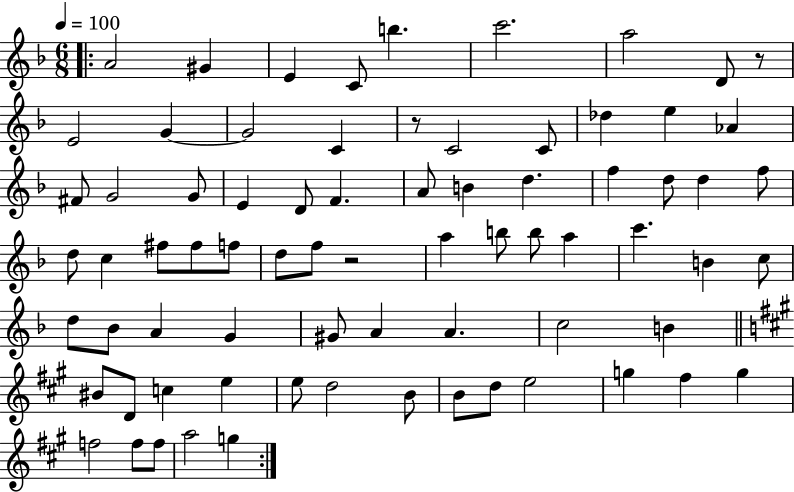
A4/h G#4/q E4/q C4/e B5/q. C6/h. A5/h D4/e R/e E4/h G4/q G4/h C4/q R/e C4/h C4/e Db5/q E5/q Ab4/q F#4/e G4/h G4/e E4/q D4/e F4/q. A4/e B4/q D5/q. F5/q D5/e D5/q F5/e D5/e C5/q F#5/e F#5/e F5/e D5/e F5/e R/h A5/q B5/e B5/e A5/q C6/q. B4/q C5/e D5/e Bb4/e A4/q G4/q G#4/e A4/q A4/q. C5/h B4/q B#4/e D4/e C5/q E5/q E5/e D5/h B4/e B4/e D5/e E5/h G5/q F#5/q G5/q F5/h F5/e F5/e A5/h G5/q